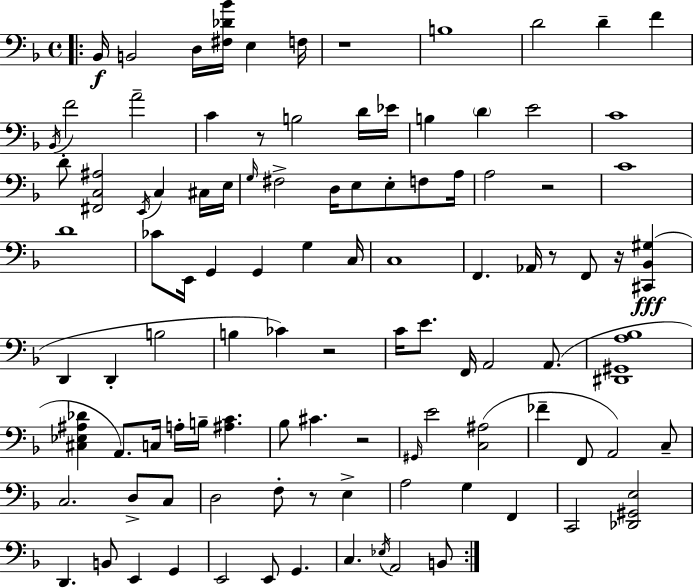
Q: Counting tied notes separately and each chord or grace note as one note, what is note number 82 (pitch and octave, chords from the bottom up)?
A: G3